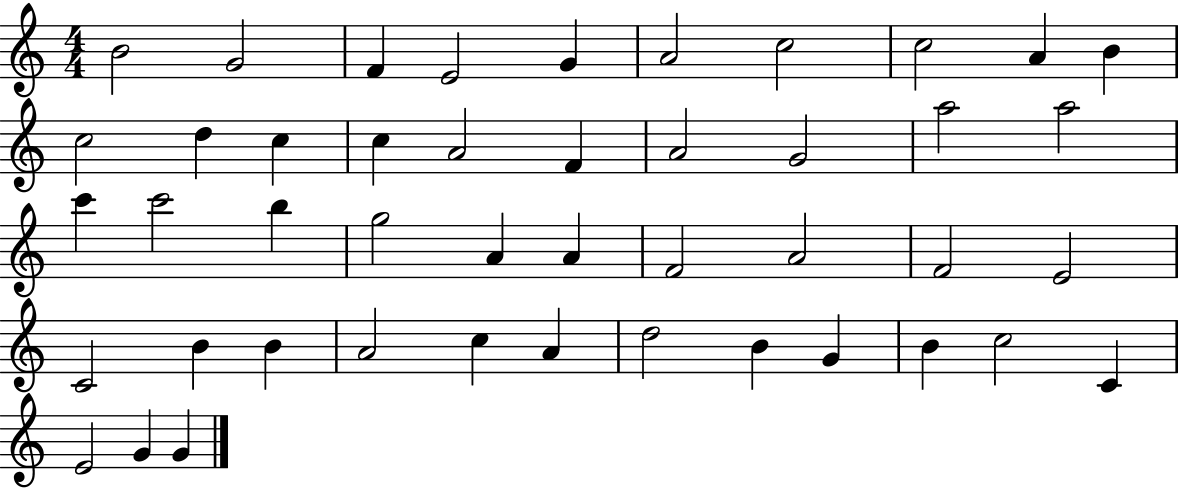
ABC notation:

X:1
T:
M:4/4
L:1/8
K:C
B4 G4 | F2 E4 G2 | A4 c4 | c4 A2 B2 |
c4 d2 c2 | c2 A4 F2 | A4 G4 | a4 a4 |
c'2 c'4 b2 | g4 A2 A2 | F4 A4 | F4 E4 |
C4 B2 B2 | A4 c2 A2 | d4 B2 G2 | B2 c4 C2 |
E4 G2 G2 |]